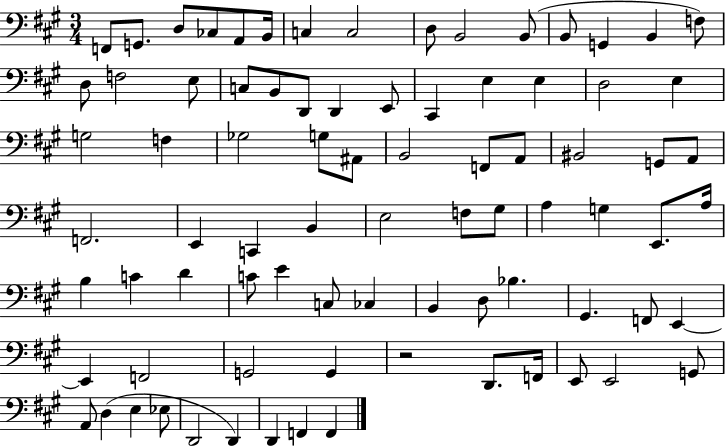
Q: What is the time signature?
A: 3/4